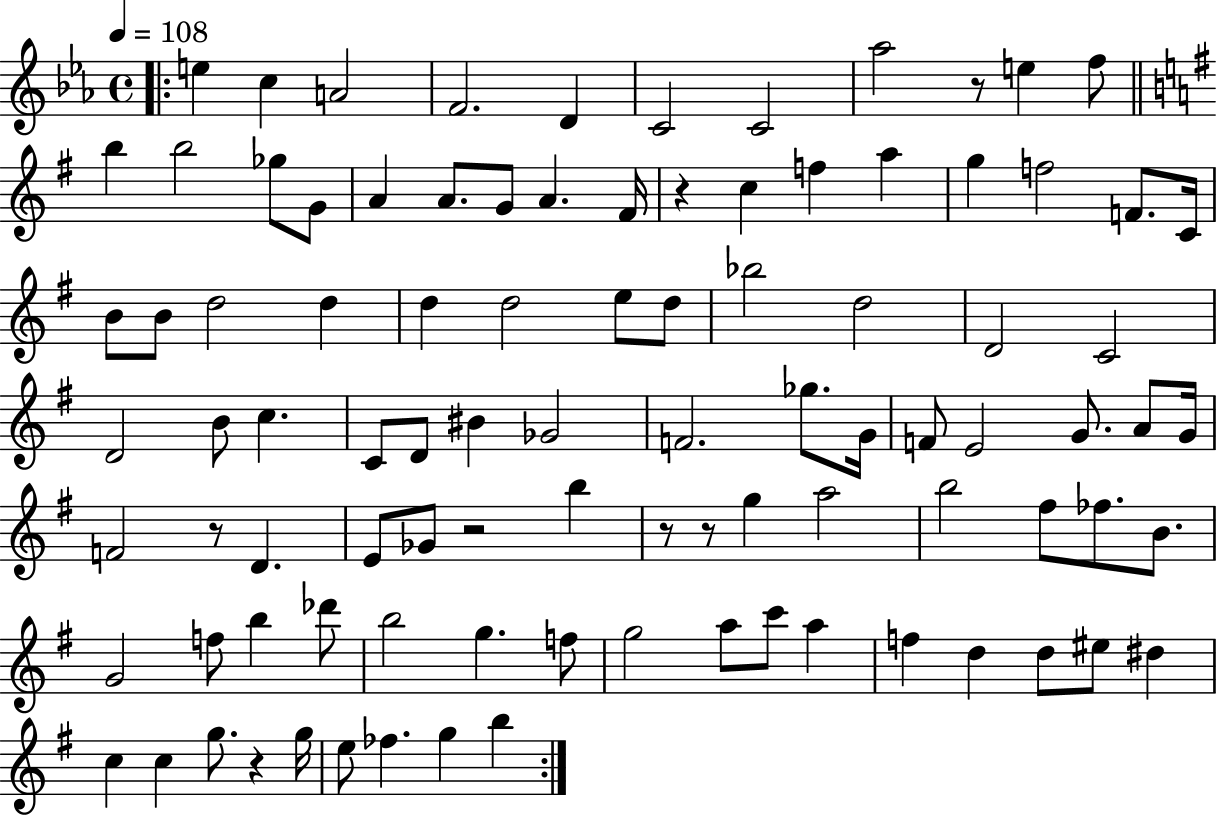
{
  \clef treble
  \time 4/4
  \defaultTimeSignature
  \key ees \major
  \tempo 4 = 108
  \repeat volta 2 { \bar ".|:" e''4 c''4 a'2 | f'2. d'4 | c'2 c'2 | aes''2 r8 e''4 f''8 | \break \bar "||" \break \key e \minor b''4 b''2 ges''8 g'8 | a'4 a'8. g'8 a'4. fis'16 | r4 c''4 f''4 a''4 | g''4 f''2 f'8. c'16 | \break b'8 b'8 d''2 d''4 | d''4 d''2 e''8 d''8 | bes''2 d''2 | d'2 c'2 | \break d'2 b'8 c''4. | c'8 d'8 bis'4 ges'2 | f'2. ges''8. g'16 | f'8 e'2 g'8. a'8 g'16 | \break f'2 r8 d'4. | e'8 ges'8 r2 b''4 | r8 r8 g''4 a''2 | b''2 fis''8 fes''8. b'8. | \break g'2 f''8 b''4 des'''8 | b''2 g''4. f''8 | g''2 a''8 c'''8 a''4 | f''4 d''4 d''8 eis''8 dis''4 | \break c''4 c''4 g''8. r4 g''16 | e''8 fes''4. g''4 b''4 | }
}